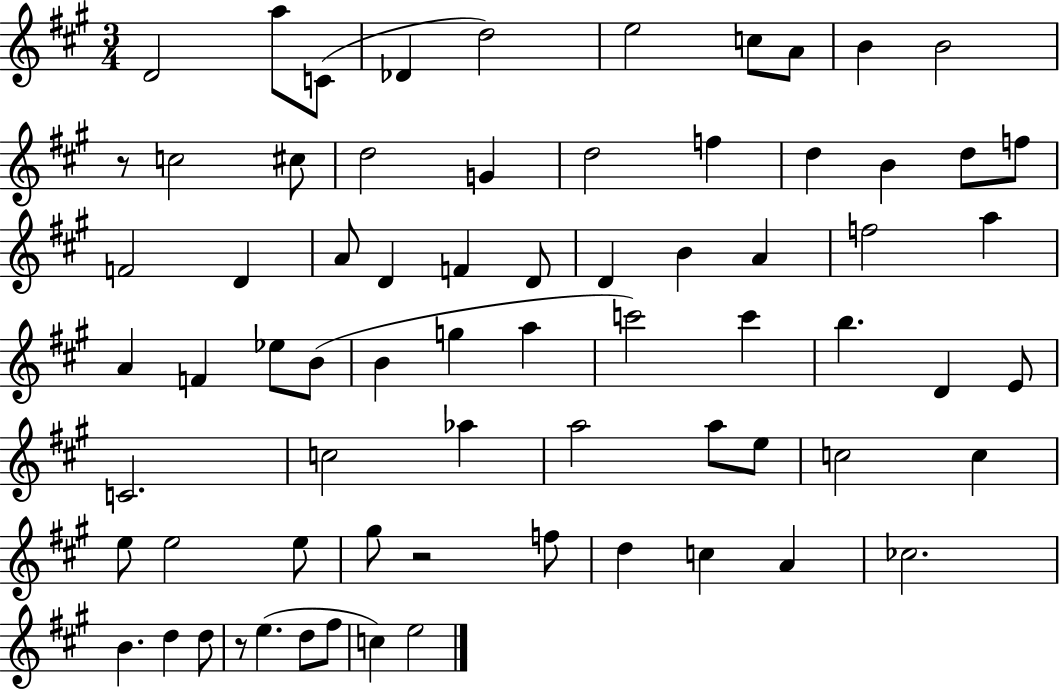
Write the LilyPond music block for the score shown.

{
  \clef treble
  \numericTimeSignature
  \time 3/4
  \key a \major
  d'2 a''8 c'8( | des'4 d''2) | e''2 c''8 a'8 | b'4 b'2 | \break r8 c''2 cis''8 | d''2 g'4 | d''2 f''4 | d''4 b'4 d''8 f''8 | \break f'2 d'4 | a'8 d'4 f'4 d'8 | d'4 b'4 a'4 | f''2 a''4 | \break a'4 f'4 ees''8 b'8( | b'4 g''4 a''4 | c'''2) c'''4 | b''4. d'4 e'8 | \break c'2. | c''2 aes''4 | a''2 a''8 e''8 | c''2 c''4 | \break e''8 e''2 e''8 | gis''8 r2 f''8 | d''4 c''4 a'4 | ces''2. | \break b'4. d''4 d''8 | r8 e''4.( d''8 fis''8 | c''4) e''2 | \bar "|."
}